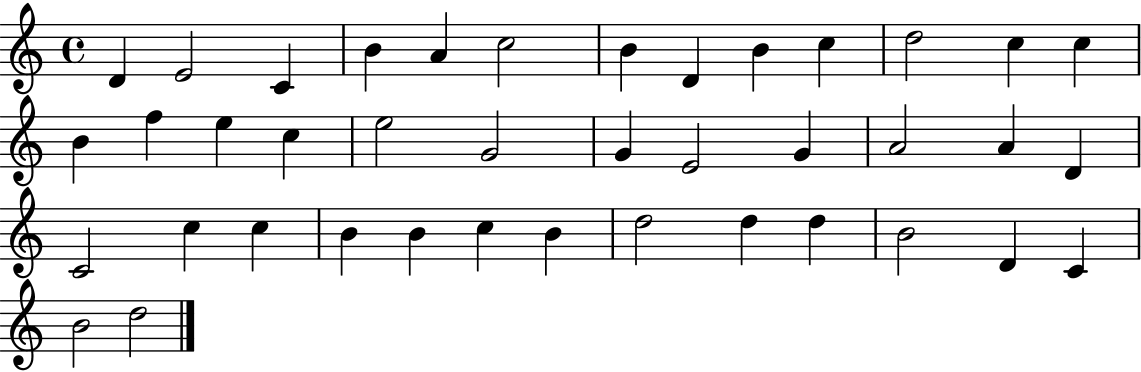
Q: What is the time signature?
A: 4/4